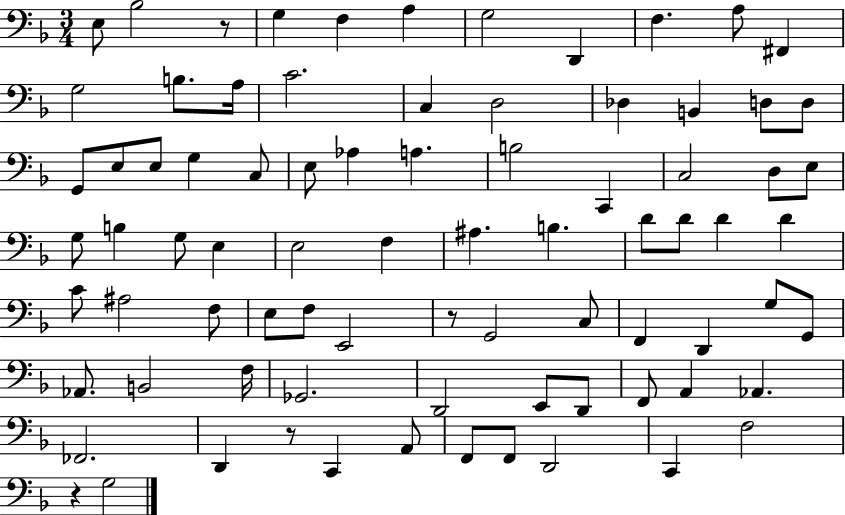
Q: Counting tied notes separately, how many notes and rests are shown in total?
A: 81